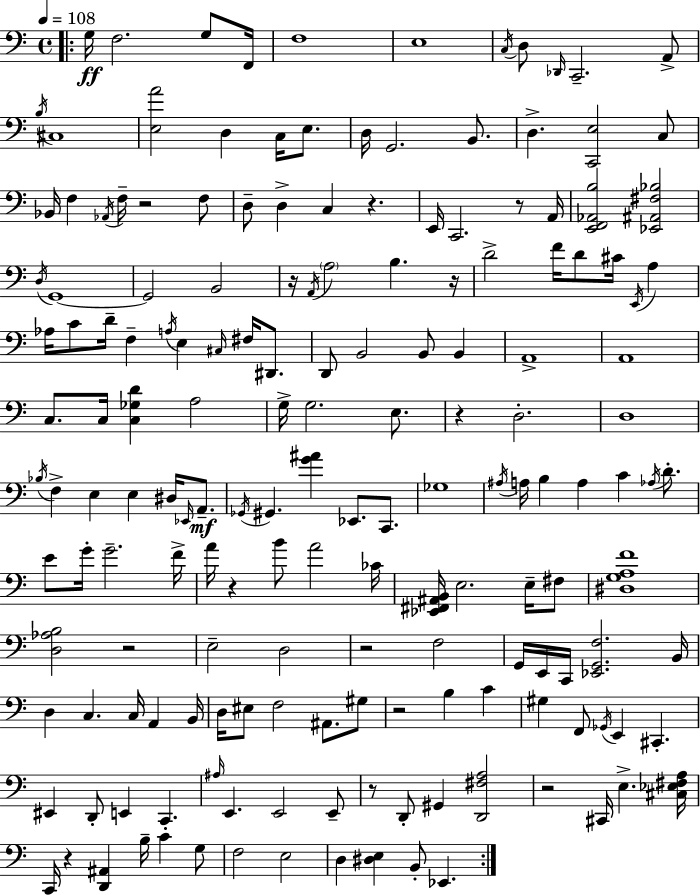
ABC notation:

X:1
T:
M:C
L:1/8
Q:1/4=108
K:C clef=bass
|: !ff!G,/2 F,6 G, F,,/2 | F,8 | E,8 | {/C,/2} D, {_D,,/2} !tenuto!C,,6 !accent!A,, |
{/B,/2} ^C,8 | [E,A]4 D,2 C,/2 E,3/2 | D,/2 G,,6 B,,3/2 | !accent!D,3 [C,,E,]4 C, |
_B,,/2 F,2 {/_A,,/2} !tenuto!F,/2 z4 F, | !tenuto!D, !accent!D,2 C,2 z3 | E,,/2 C,,6 z A,,/2 | [E,,F,,_A,,B,]4 [_E,,^A,,^F,_B,]4 |
{/D,/2} G,,8- | G,,4 B,,4 | z/2 {/A,,/2} A,4 B,3 z/2 | !accent!D4 F/2 D ^C/2 {/E,,/2} A,2 |
_A,/2 C !tenuto!D/2 !tenuto!F,2 {/=A,/2} E,2 {^C,/2} ^F,/2 ^D,,3/2 | D,, B,,4 B,, B,,2 | !accent!A,,8 | A,,8 |
C,3/2 C,/2 [C,_G,D]2 A,4 | !accent!G,/2 G,6 E,3/2 | z2 .D,6 | D,8 |
{/_B,/2} !accent!F,2 E,2 E,2 ^D,/2 {_E,,/2} !mf!!tenuto!A,,3/2 | {/_G,,/2} ^G,,3 [=G^A]2 _E,,3/2 C,,3/2 | _G,8 | {/^A,/2} =A,/2 B,2 =A,2 C2 {/_A,/2} .D3/2 |
E .G/2 !tenuto!G6 !accent!F/2 | A/2 z2 B A4 _C/2 | [_E,,^F,,^A,,B,,]/2 =E,6 !tenuto!=E,/2 ^F, | [^D,G,A,F]8 |
[D,_A,B,]4 z4 | !tenuto!E,4 D,4 | z4 F,4 | G,,/2 E,,/2 C,,/2 [_E,,G,,F,]6 B,,/2 |
D,2 C,3 C,/2 A,,2 B,,/2 | D,/2 ^E, F,4 ^A,,3/2 ^G, | z4 B,2 C2 | ^G,2 F,, {/_G,,/2} E,,2 .^C,,3 |
^E,,2 .D,, =E,,2 .C,,3 | {^A,/2} E,,3 E,,4 !tenuto!E,, | z .D,, ^G,,2 [D,,^F,A,]4 | z4 ^C,,/2 !accent!E,3 [^C,_E,^F,A,]/2 |
C,,/2 z2 [D,,^A,,]2 !tenuto!B,/2 C2 G, | F,4 E,4 | D,2 [^D,E,]2 .B,, _E,,3 :|